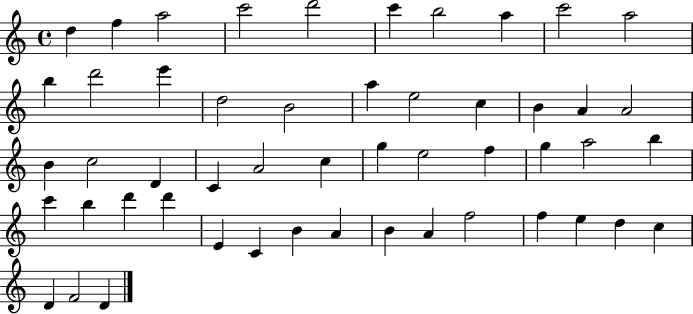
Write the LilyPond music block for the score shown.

{
  \clef treble
  \time 4/4
  \defaultTimeSignature
  \key c \major
  d''4 f''4 a''2 | c'''2 d'''2 | c'''4 b''2 a''4 | c'''2 a''2 | \break b''4 d'''2 e'''4 | d''2 b'2 | a''4 e''2 c''4 | b'4 a'4 a'2 | \break b'4 c''2 d'4 | c'4 a'2 c''4 | g''4 e''2 f''4 | g''4 a''2 b''4 | \break c'''4 b''4 d'''4 d'''4 | e'4 c'4 b'4 a'4 | b'4 a'4 f''2 | f''4 e''4 d''4 c''4 | \break d'4 f'2 d'4 | \bar "|."
}